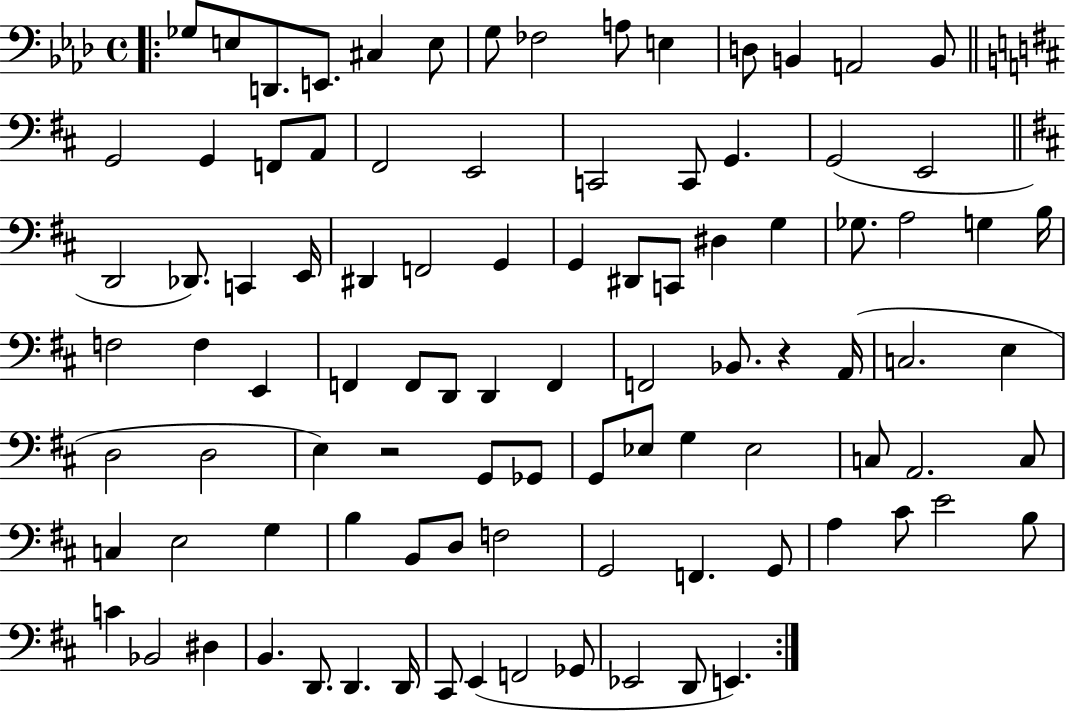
X:1
T:
M:C
L:1/8
K:Ab clef=bass
|: _G, =E, =D,,3/2 =E,,3/2 ^C,2 =E, | G, _F,4 =A, =E,2 | =D, =B,,2 =A,,4 =B,, ||
K:D clef=bass
G,,4 G,,2 =F,, A,, | F,,4 E,,4 | =C,,4 =C,, G,,3 | (G,,4 E,,4 ||
K:Bm clef=bass
D,,4 _D,,3/2) =C,,2 E,,/2 | ^D,,2 =F,,4 G,,2 | G,,2 ^D,, =C,, ^D,2 G,2 | _G,3/2 A,4 =G,2 B,/2 |
=F,4 =F,2 E,,2 | =F,,2 =F,, D,, D,,2 =F,,2 | =F,,4 _B,,3/2 z2 (A,,/2 | =C,6 E,2 |
D,4 D,4 | E,2) z4 G,, _G,, | G,, _E, G,2 _E,4 | =C, A,,6 =C, |
=C,2 E,4 G,2 | B,2 B,, D, =F,4 | G,,4 =F,,3 G,, | A,2 C E4 B, |
=C2 _B,,4 ^D,2 | B,,3 D,,3/2 D,,3 D,,/2 | C,, (E,,2 =F,,4 _G,, | _E,,4 D,, =E,,3) :|